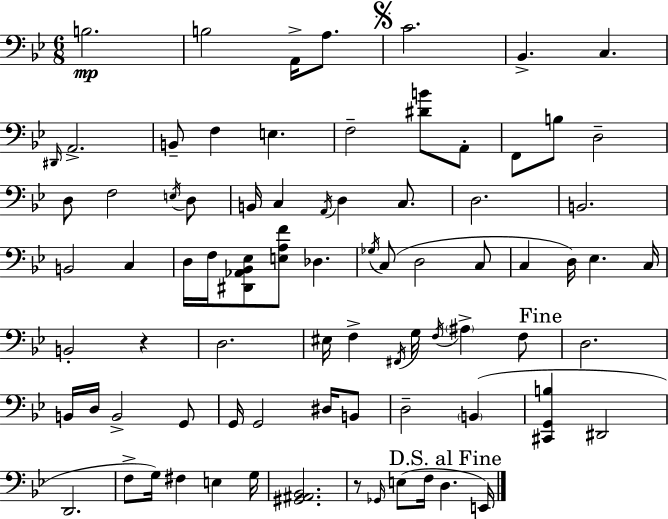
B3/h. B3/h A2/s A3/e. C4/h. Bb2/q. C3/q. {D#2/s} A2/h. B2/e F3/q E3/q. F3/h [D#4,B4]/e A2/e F2/e B3/e D3/h D3/e F3/h {E3/s} D3/e B2/s C3/q {A2/s} D3/q C3/e. D3/h. B2/h. B2/h C3/q D3/s F3/s [D#2,Ab2,Bb2,Eb3]/e [E3,A3,F4]/e Db3/q. {Gb3/s} C3/e D3/h C3/e C3/q D3/s Eb3/q. C3/s B2/h R/q D3/h. E#3/s F3/q {F#2/s} G3/s {F3/s} A#3/q F3/e D3/h. B2/s D3/s B2/h G2/e G2/s G2/h D#3/s B2/e D3/h B2/q [C#2,G2,B3]/q D#2/h D2/h. F3/e G3/s F#3/q E3/q G3/s [G#2,A#2,Bb2]/h. R/e {Gb2/s} E3/e F3/s D3/q. E2/s